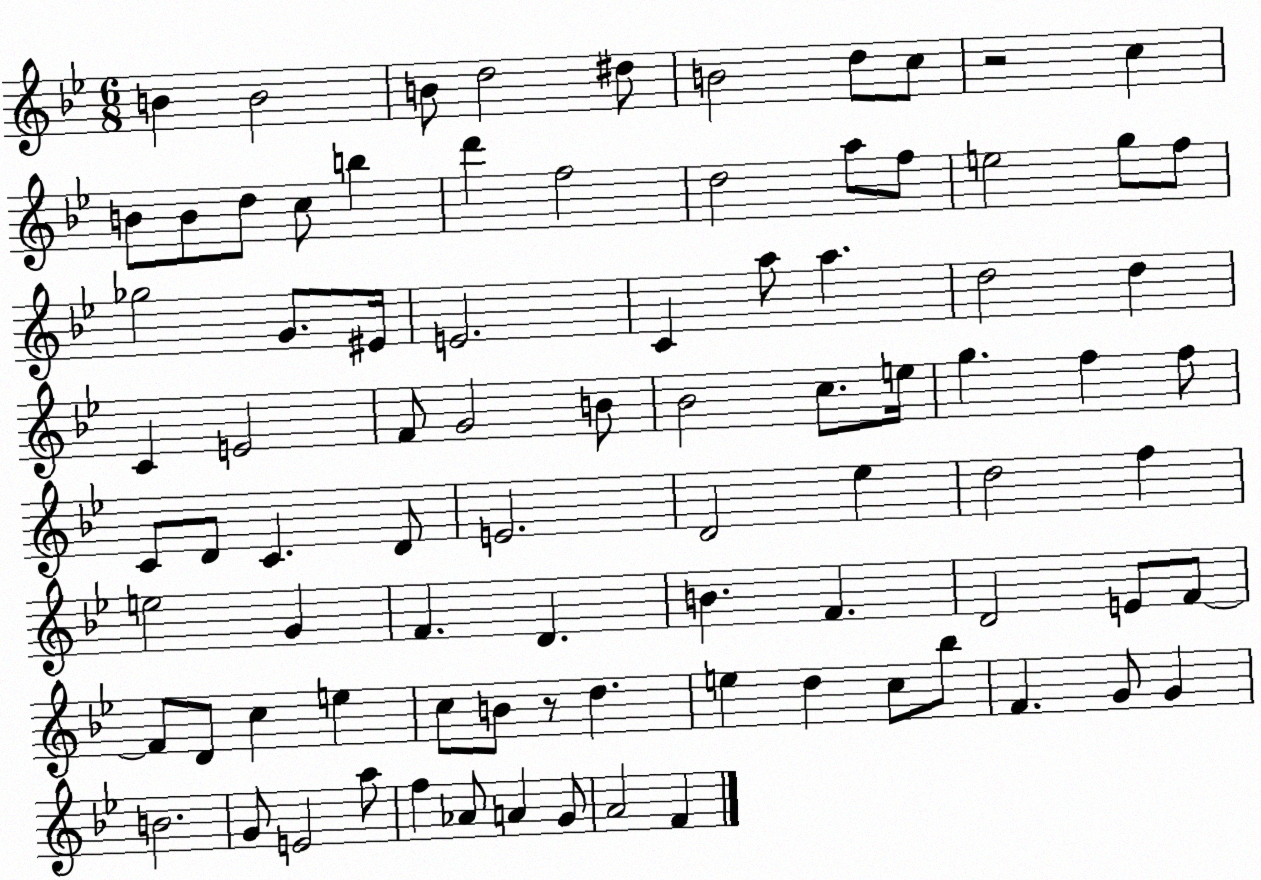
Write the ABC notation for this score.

X:1
T:
M:6/8
L:1/8
K:Bb
=B2 =B4 | =B d4 ^d | =B4 d c | z4 c2 |
=B =B d c =b2 | d'2 f4 | d4 a f | =e4 g f |
_g4 =G3/2 ^E/2 | =E6 | C2 a a3 | d4 d2 |
C2 =E4 | F G4 =B | B4 c3/2 =e/2 | g3 f2 f |
C D C3 D | =E6 | D4 e2 | d4 f2 |
=e4 G2 | F3 D3 | =B3 F3 | D4 =E F- |
F D c2 =e2 | c =B z d3 | =e2 d2 c b | F3 G G2 |
=B6 | G =E4 a | f2 _A =A2 G | A4 F2 |]